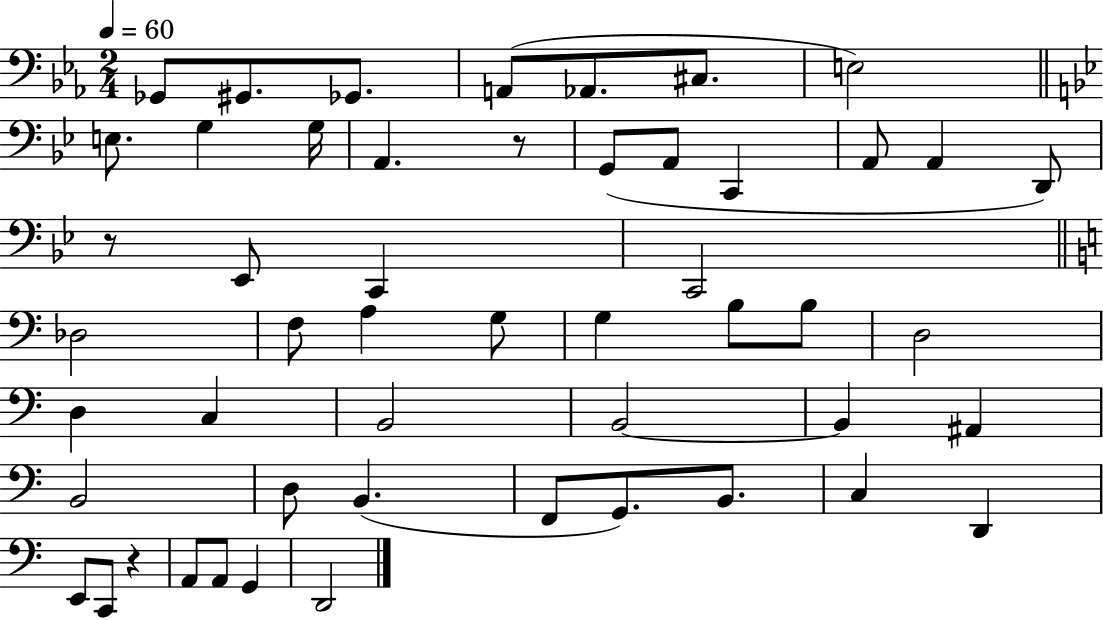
{
  \clef bass
  \numericTimeSignature
  \time 2/4
  \key ees \major
  \tempo 4 = 60
  ges,8 gis,8. ges,8. | a,8( aes,8. cis8. | e2) | \bar "||" \break \key bes \major e8. g4 g16 | a,4. r8 | g,8( a,8 c,4 | a,8 a,4 d,8) | \break r8 ees,8 c,4 | c,2 | \bar "||" \break \key c \major des2 | f8 a4 g8 | g4 b8 b8 | d2 | \break d4 c4 | b,2 | b,2~ | b,4 ais,4 | \break b,2 | d8 b,4.( | f,8 g,8.) b,8. | c4 d,4 | \break e,8 c,8 r4 | a,8 a,8 g,4 | d,2 | \bar "|."
}